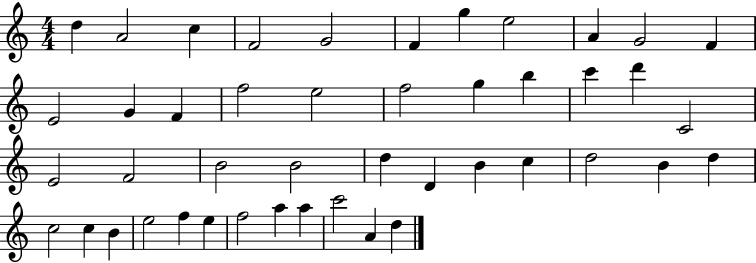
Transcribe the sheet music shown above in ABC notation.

X:1
T:
M:4/4
L:1/8
K:C
d2 A4 c2 | F4 G4 | F2 g2 e4 | A2 G4 F2 |
E4 G2 F2 | f4 e4 | f4 g2 b2 | c'2 d'2 C4 |
E4 F4 | B4 B4 | d2 D2 B2 c2 | d4 B2 d2 |
c4 c2 B2 | e4 f2 e2 | f4 a2 a2 | c'4 A2 d2 |]